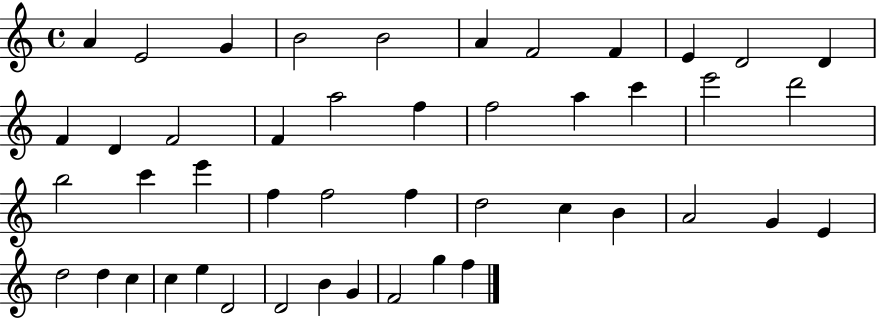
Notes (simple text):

A4/q E4/h G4/q B4/h B4/h A4/q F4/h F4/q E4/q D4/h D4/q F4/q D4/q F4/h F4/q A5/h F5/q F5/h A5/q C6/q E6/h D6/h B5/h C6/q E6/q F5/q F5/h F5/q D5/h C5/q B4/q A4/h G4/q E4/q D5/h D5/q C5/q C5/q E5/q D4/h D4/h B4/q G4/q F4/h G5/q F5/q